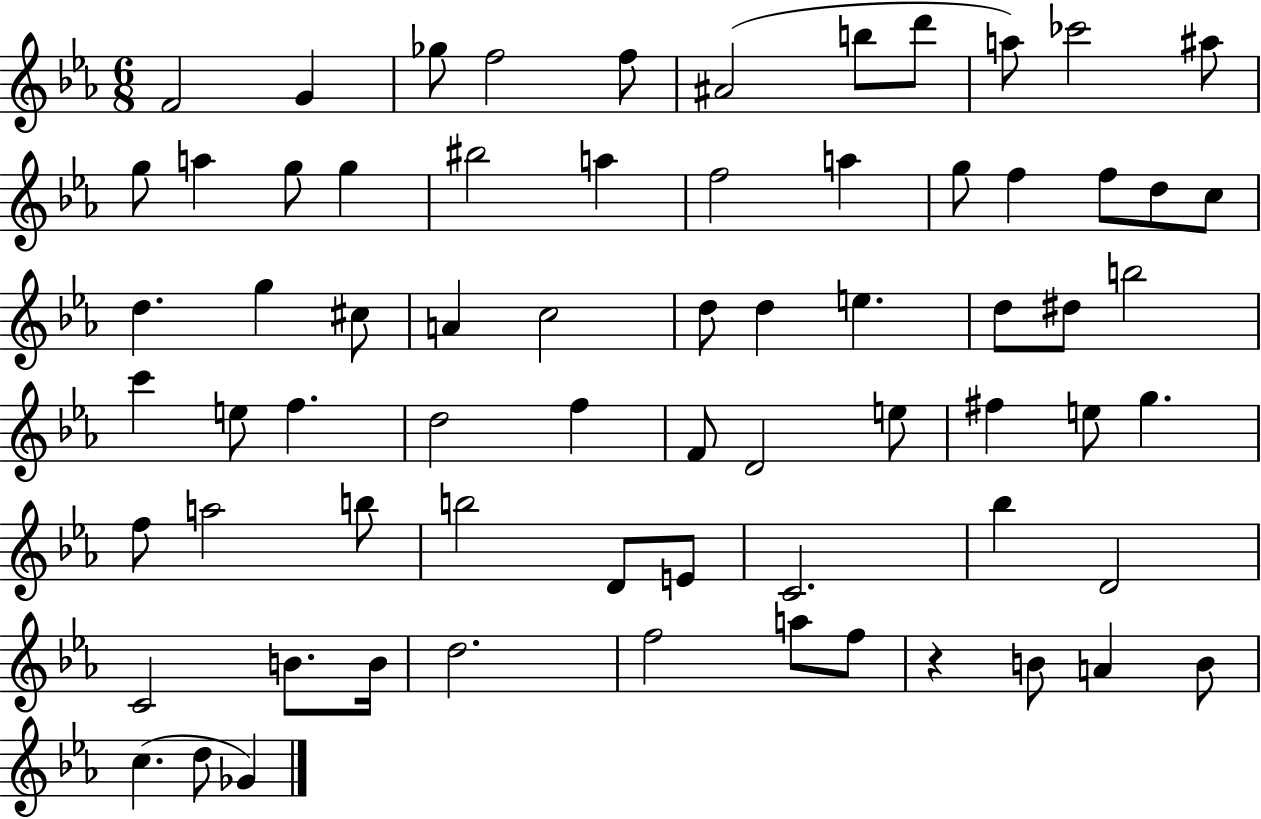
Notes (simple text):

F4/h G4/q Gb5/e F5/h F5/e A#4/h B5/e D6/e A5/e Cb6/h A#5/e G5/e A5/q G5/e G5/q B#5/h A5/q F5/h A5/q G5/e F5/q F5/e D5/e C5/e D5/q. G5/q C#5/e A4/q C5/h D5/e D5/q E5/q. D5/e D#5/e B5/h C6/q E5/e F5/q. D5/h F5/q F4/e D4/h E5/e F#5/q E5/e G5/q. F5/e A5/h B5/e B5/h D4/e E4/e C4/h. Bb5/q D4/h C4/h B4/e. B4/s D5/h. F5/h A5/e F5/e R/q B4/e A4/q B4/e C5/q. D5/e Gb4/q